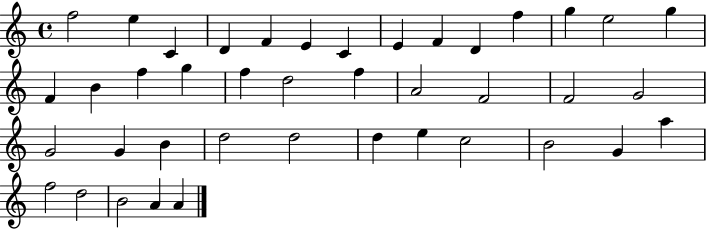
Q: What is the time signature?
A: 4/4